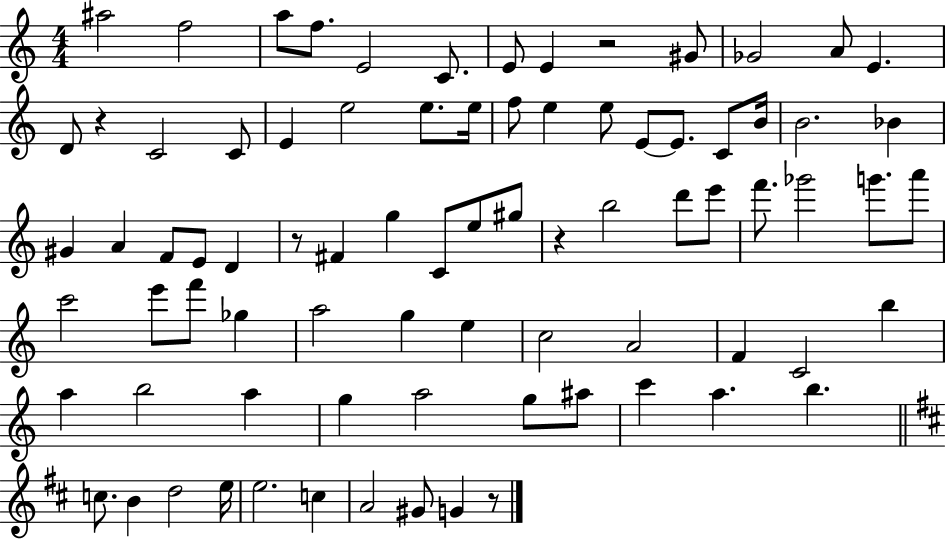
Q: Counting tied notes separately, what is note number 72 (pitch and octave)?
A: E5